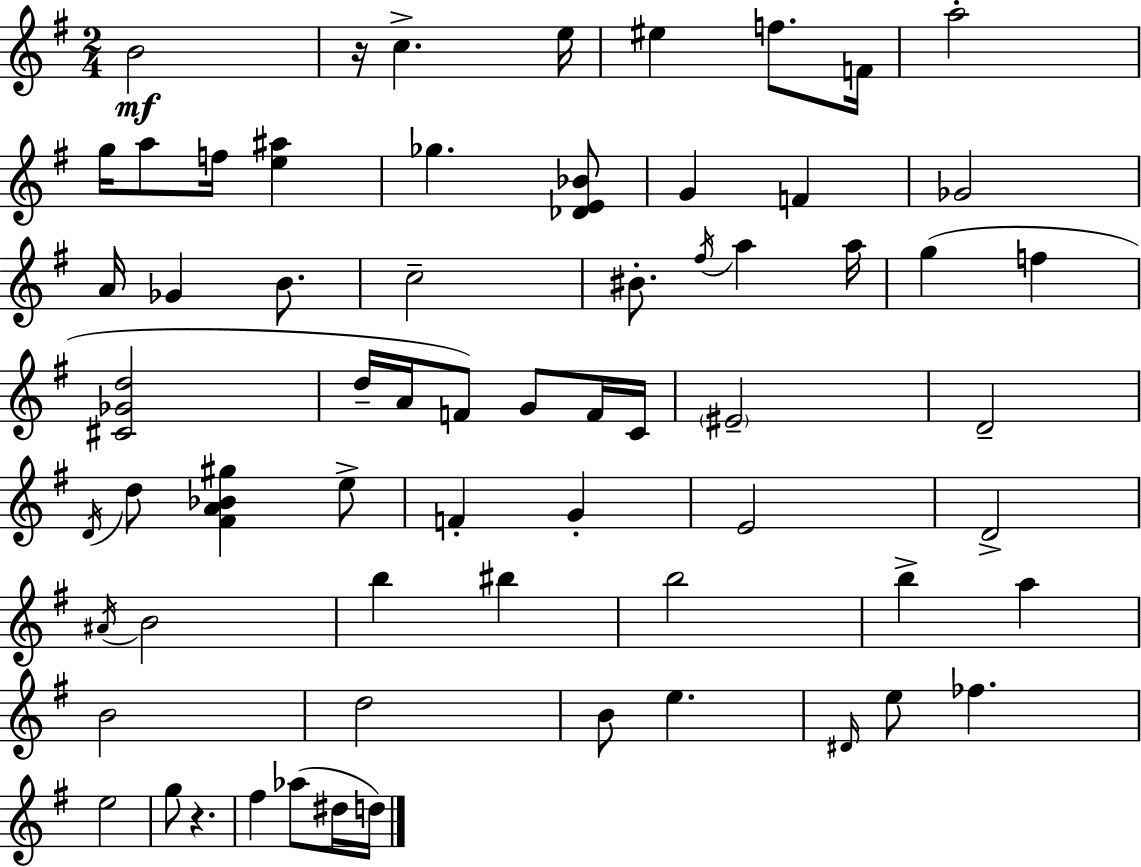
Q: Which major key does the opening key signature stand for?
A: G major